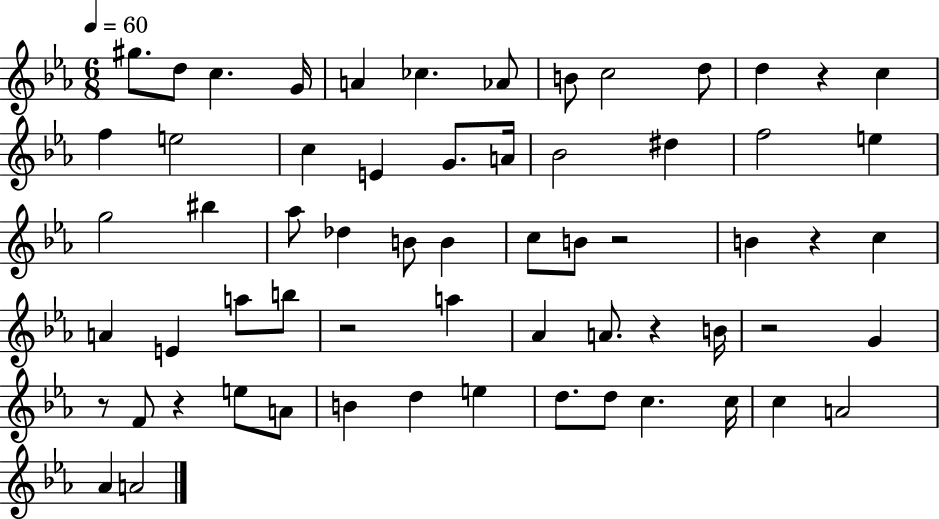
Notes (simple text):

G#5/e. D5/e C5/q. G4/s A4/q Cb5/q. Ab4/e B4/e C5/h D5/e D5/q R/q C5/q F5/q E5/h C5/q E4/q G4/e. A4/s Bb4/h D#5/q F5/h E5/q G5/h B#5/q Ab5/e Db5/q B4/e B4/q C5/e B4/e R/h B4/q R/q C5/q A4/q E4/q A5/e B5/e R/h A5/q Ab4/q A4/e. R/q B4/s R/h G4/q R/e F4/e R/q E5/e A4/e B4/q D5/q E5/q D5/e. D5/e C5/q. C5/s C5/q A4/h Ab4/q A4/h